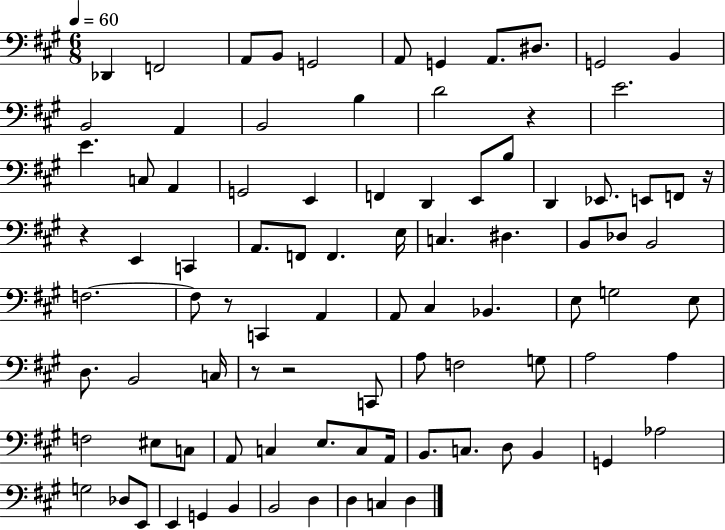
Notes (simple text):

Db2/q F2/h A2/e B2/e G2/h A2/e G2/q A2/e. D#3/e. G2/h B2/q B2/h A2/q B2/h B3/q D4/h R/q E4/h. E4/q. C3/e A2/q G2/h E2/q F2/q D2/q E2/e B3/e D2/q Eb2/e. E2/e F2/e R/s R/q E2/q C2/q A2/e. F2/e F2/q. E3/s C3/q. D#3/q. B2/e Db3/e B2/h F3/h. F3/e R/e C2/q A2/q A2/e C#3/q Bb2/q. E3/e G3/h E3/e D3/e. B2/h C3/s R/e R/h C2/e A3/e F3/h G3/e A3/h A3/q F3/h E#3/e C3/e A2/e C3/q E3/e. C3/e A2/s B2/e. C3/e. D3/e B2/q G2/q Ab3/h G3/h Db3/e E2/e E2/q G2/q B2/q B2/h D3/q D3/q C3/q D3/q